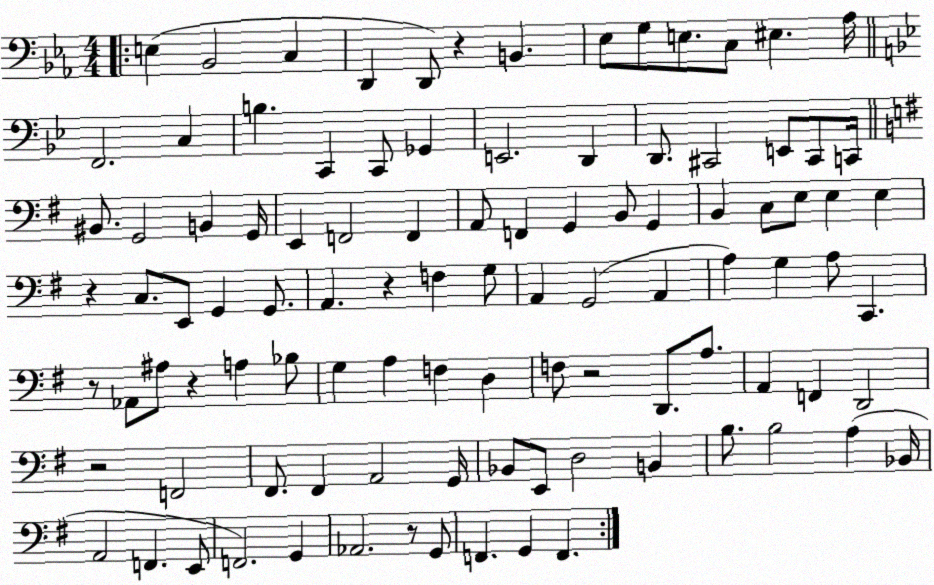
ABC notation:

X:1
T:
M:4/4
L:1/8
K:Eb clef=bass
|: (=E,2 B,,4 C,2 | D,,2 D,,) z2 =B,,3 | E, G, =E,3/2 C, ^E,3 A,/2 ||
K:Bb clef=bass
F,,6 C,2 | =B,3 C,,2 C,, _G,,2 | =E,,6 D,,2 | D,,3/2 ^C,,4 =E,, ^C,, =C,,/2 ||
K:G clef=bass
^B,,3/2 G,,4 =B,,2 G,,/2 | E,,2 =F,,4 =F,,2 | A,, =F,,2 G,,2 B,, G,,2 | B,,2 C, E, E,2 E,2 |
z2 C,3/2 E,, G,,2 G,,3/2 | A,,3 z2 =F,2 G, | A,,2 (G,,4 A,,2 | A,2) G,2 A, C,,3 |
z _A,, ^A, z2 =A,2 _B, | G,2 A,2 =F,2 D,2 | =F, z4 D,,3/2 A,3/2 | A,,2 =F,,2 D,,4 |
z4 =F,,4 | F,,3/2 F,,2 A,,4 G,,/2 | _B,, E,, D,4 =B,,2 | B,3/2 B,4 (A,2 _B,,/2 |
A,,4 =F,,3 E,, | =F,,6) G,,2 | _A,,6 z G,, | =F,,3 G,,2 =F,,3 :|